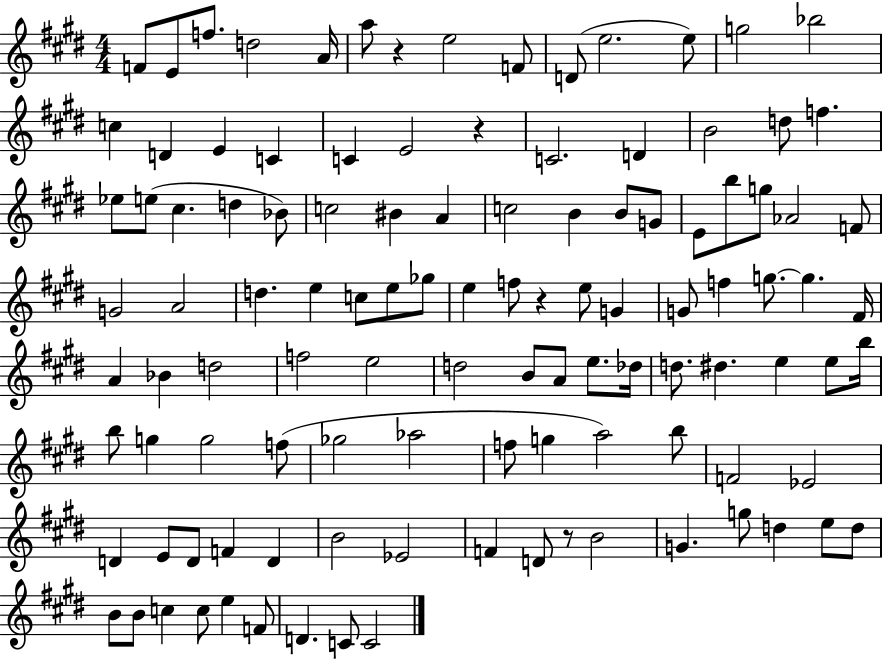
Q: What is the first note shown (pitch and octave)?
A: F4